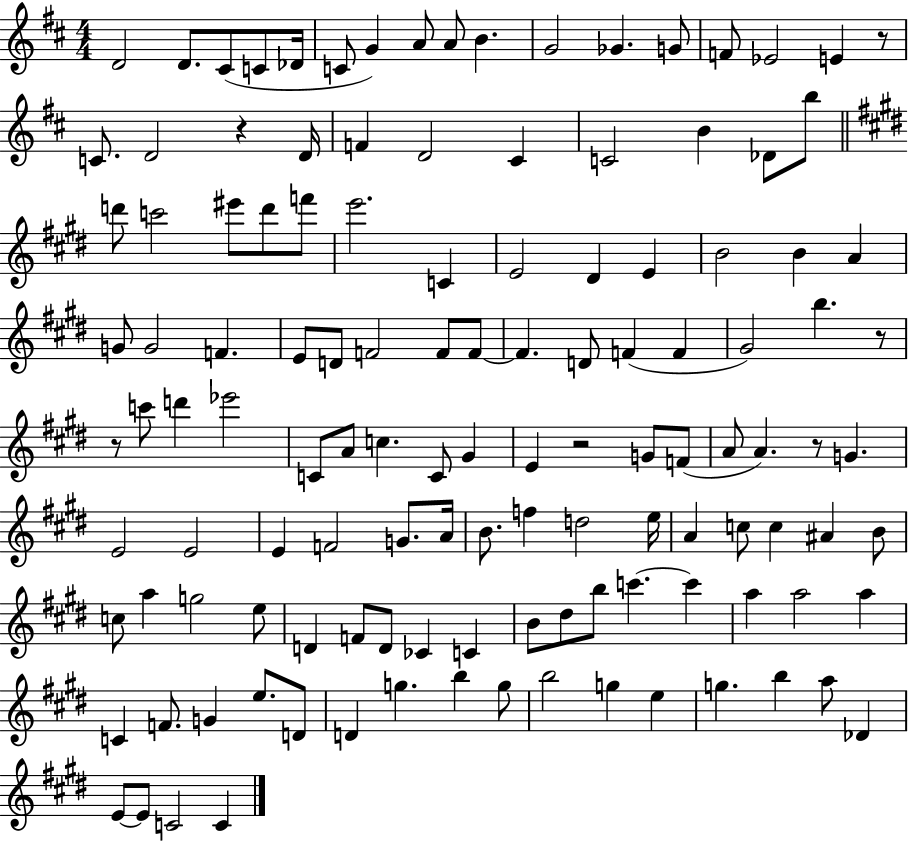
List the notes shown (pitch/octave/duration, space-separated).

D4/h D4/e. C#4/e C4/e Db4/s C4/e G4/q A4/e A4/e B4/q. G4/h Gb4/q. G4/e F4/e Eb4/h E4/q R/e C4/e. D4/h R/q D4/s F4/q D4/h C#4/q C4/h B4/q Db4/e B5/e D6/e C6/h E#6/e D6/e F6/e E6/h. C4/q E4/h D#4/q E4/q B4/h B4/q A4/q G4/e G4/h F4/q. E4/e D4/e F4/h F4/e F4/e F4/q. D4/e F4/q F4/q G#4/h B5/q. R/e R/e C6/e D6/q Eb6/h C4/e A4/e C5/q. C4/e G#4/q E4/q R/h G4/e F4/e A4/e A4/q. R/e G4/q. E4/h E4/h E4/q F4/h G4/e. A4/s B4/e. F5/q D5/h E5/s A4/q C5/e C5/q A#4/q B4/e C5/e A5/q G5/h E5/e D4/q F4/e D4/e Cb4/q C4/q B4/e D#5/e B5/e C6/q. C6/q A5/q A5/h A5/q C4/q F4/e. G4/q E5/e. D4/e D4/q G5/q. B5/q G5/e B5/h G5/q E5/q G5/q. B5/q A5/e Db4/q E4/e E4/e C4/h C4/q